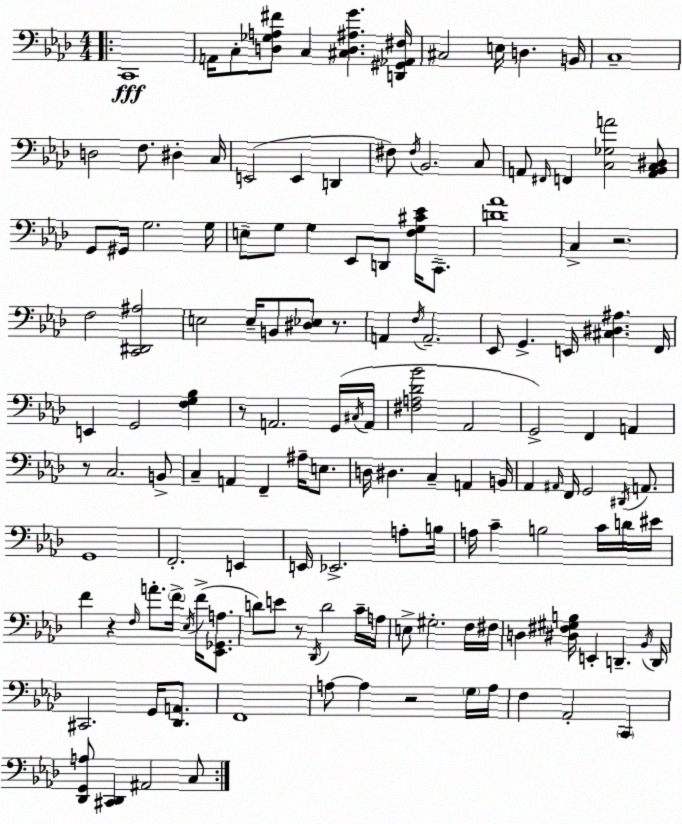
X:1
T:
M:4/4
L:1/8
K:Fm clef=bass
|: !fff!C,,8 | =A,,/2 .C, [=D,_G,=A,^F] C,2 [^C,=D,^A,=G]3 [=D,,^G,,_A,,^F,]/2 | ^C,4 =E,/2 =D,3 =B,,/2 | !tenuto!C,8 |
=D,4 F,3/2 .^D,2 C,/2 | (=E,,4 =E,,2 =D,,2 | ^F,) {/^F,/2} B,,6 C, | =A,, {^F,,/2} =F,,2 [C,_G,=A]4 [=A,,B,,C,^D,] |
G,, ^G,,/2 =G,6 =G,/2 | !tenuto!=E, G, G,2 _E,, =D,, [F,G,^C_E]/2 !tenuto!=C,,3/2 | [=DA]8 | !accent!C,2 z6 |
F,4 [C,,^D,,^A,]4 | =E,4 !tenuto!=E,/2 =B,, [^D,_E,] z3/2 | =A,,2 {/F,/2} !tenuto!=A,,6 | E,, !accent!G,,3 =E,,/2 [^C,^D,^A,]3 F,,/2 |
=E,,2 G,,4 [F,G,B,]2 | z =A,,6 (G,,/2 {/^C,/2} =A,,/2 | [^F,=A,DB]4 _A,,4 | !accent!G,,4) F,,2 =A,,2 |
z C,6 !accent!=B,, | !tenuto!C,2 =A,,2 !tenuto!F,,2 !tenuto!^A,/2 =E,3/2 | =D,/2 ^D,3 !tenuto!C,2 =A,,2 =B,,/2 | A,,2 {^A,,/2} F,,/2 G,,4 {/^D,,/2} =A,,3/2 |
G,,8 | .F,,6 =E,,2 | =E,,/2 !accent!_E,,6 .=A, =B,/2 | =A,/2 !tenuto!C2 =B,4 C/2 =D/2 ^E/2 |
F2 z2 {F,/2} .=A3/2 !accent!F/2 {/E,/2} (!accent!F/2 [E,,_G,,=A,]3/2 | =D) =E z {/_D,,/2} =D4 !tenuto!C/2 =A,/2 | !accent!=E, .^G,6 F,/2 ^F,/2 | =D,2 [^D,^F,^G,=B,]/2 .=E,,2 !tenuto!=D,,3 {/_B,,/2} =D,,/2 |
^C,,6 G,,/2 [D,,=A,,]3/2 | F,,8 | =A,- =A,2 z4 G,/2 =A,/2 | F,2 .A,,4 C,,2 |
[D,,G,,=A,] [^C,,D,,]2 ^A,,4 =C, :|